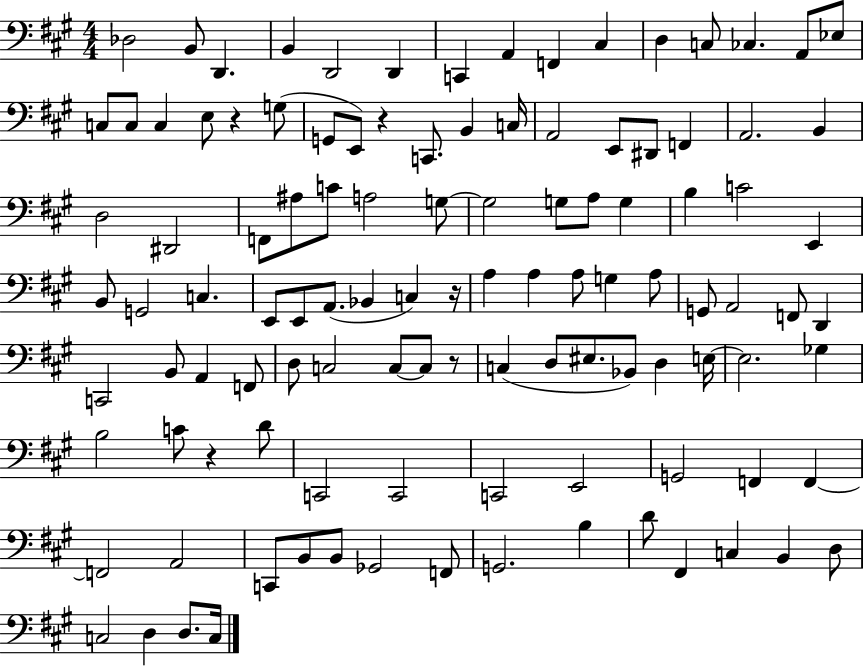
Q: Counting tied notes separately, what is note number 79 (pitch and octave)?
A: B3